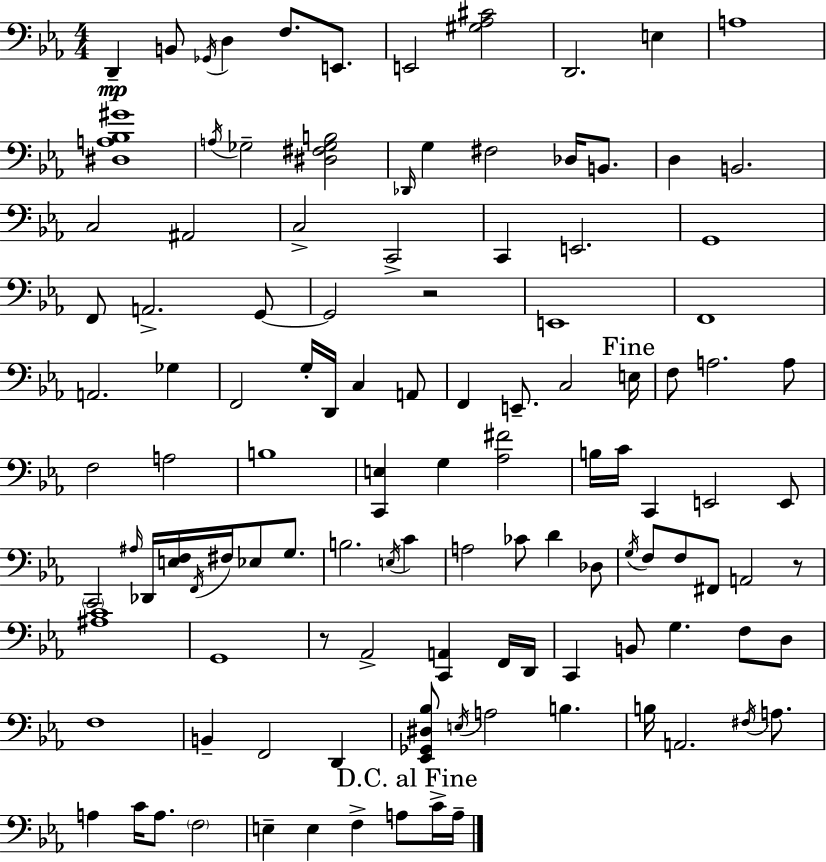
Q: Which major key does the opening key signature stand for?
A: Eb major